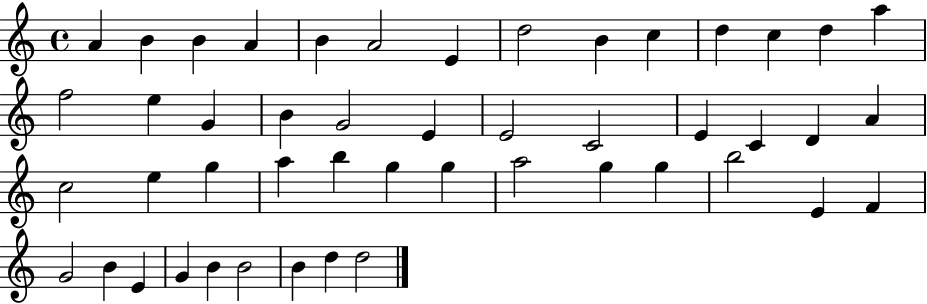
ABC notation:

X:1
T:
M:C
L:1/8
K:C
A2 B2 B2 A2 | B2 A4 E2 | d4 B2 c2 | d2 c2 d2 a2 |
f4 e2 G2 | B2 G4 E2 | E4 C4 | E2 C2 D2 A2 |
c4 e2 g2 | a2 b2 g2 g2 | a4 g2 g2 | b4 E2 F2 |
G4 B2 E2 | G2 B2 B4 | B2 d2 d4 |]